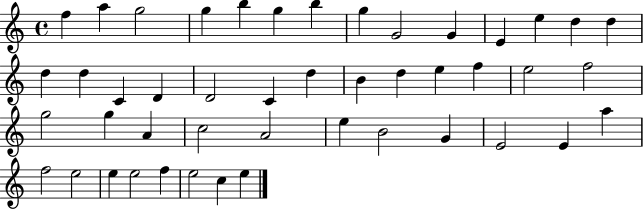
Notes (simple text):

F5/q A5/q G5/h G5/q B5/q G5/q B5/q G5/q G4/h G4/q E4/q E5/q D5/q D5/q D5/q D5/q C4/q D4/q D4/h C4/q D5/q B4/q D5/q E5/q F5/q E5/h F5/h G5/h G5/q A4/q C5/h A4/h E5/q B4/h G4/q E4/h E4/q A5/q F5/h E5/h E5/q E5/h F5/q E5/h C5/q E5/q